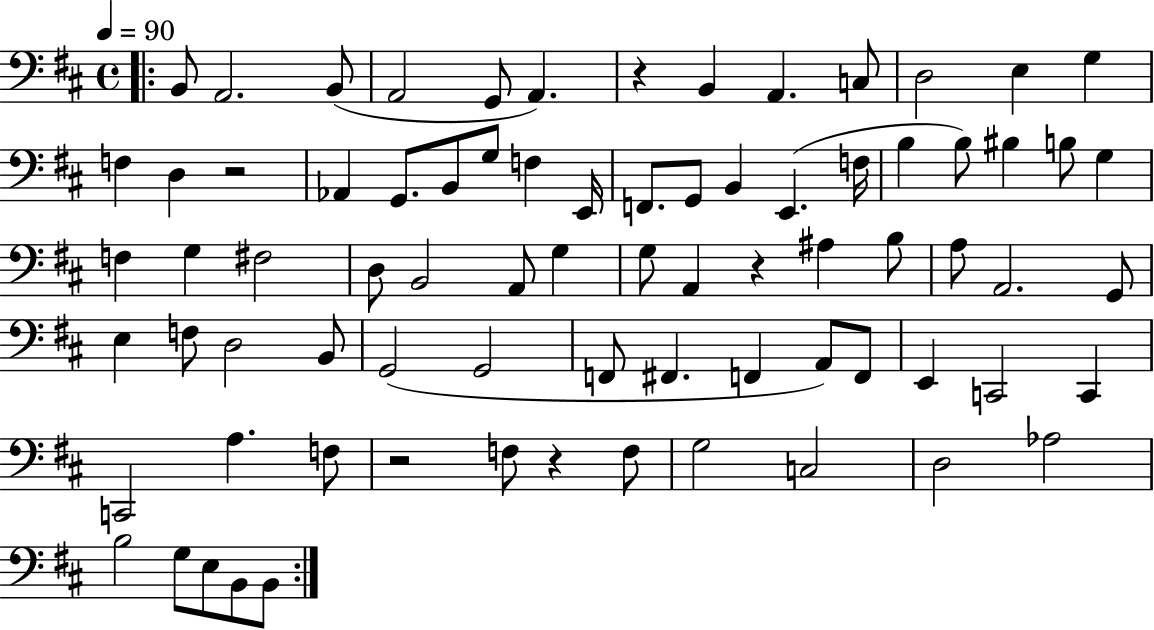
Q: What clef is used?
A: bass